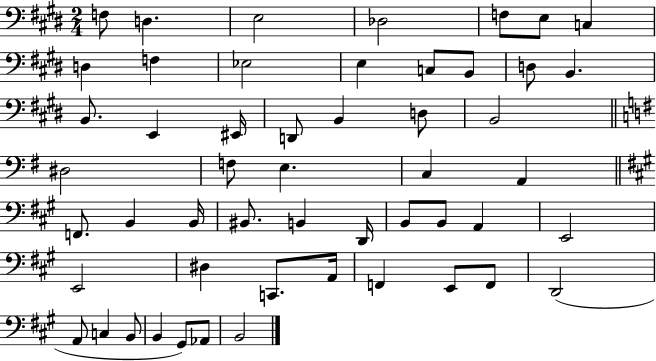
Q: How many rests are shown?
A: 0